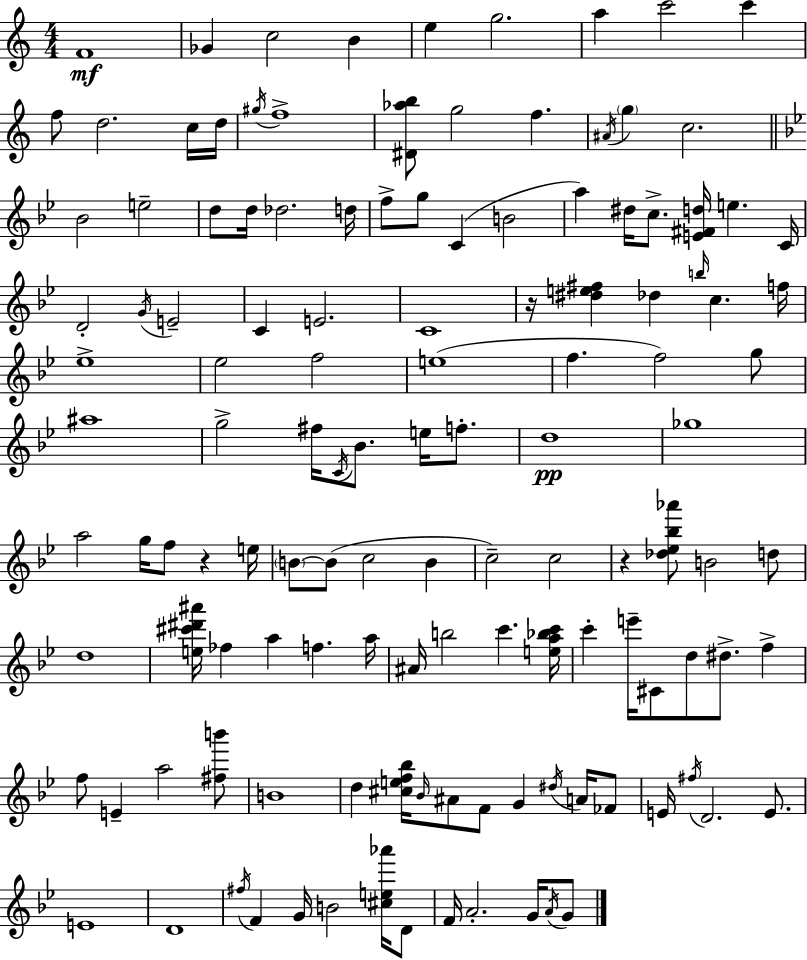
F4/w Gb4/q C5/h B4/q E5/q G5/h. A5/q C6/h C6/q F5/e D5/h. C5/s D5/s {G#5/s} F5/w [D#4,Ab5,B5]/e G5/h F5/q. {A#4/s} G5/q C5/h. Bb4/h E5/h D5/e D5/s Db5/h. D5/s F5/e G5/e C4/q B4/h A5/q D#5/s C5/e. [E4,F#4,D5]/s E5/q. C4/s D4/h {G4/s} E4/h C4/q E4/h. C4/w R/s [D#5,E5,F#5]/q Db5/q {B5/s} C5/q. F5/s Eb5/w Eb5/h F5/h E5/w F5/q. F5/h G5/e A#5/w G5/h F#5/s {C4/s} Bb4/e. E5/s F5/e. D5/w Gb5/w A5/h G5/s F5/e R/q E5/s B4/e B4/e C5/h B4/q C5/h C5/h R/q [Db5,Eb5,Bb5,Ab6]/e B4/h D5/e D5/w [E5,C#6,D#6,A#6]/s Fb5/q A5/q F5/q. A5/s A#4/s B5/h C6/q. [E5,A5,Bb5,C6]/s C6/q E6/s C#4/e D5/e D#5/e. F5/q F5/e E4/q A5/h [F#5,B6]/e B4/w D5/q [C#5,E5,F5,Bb5]/s {Bb4/s} A#4/e F4/e G4/q {D#5/s} A4/s Fb4/e E4/s {F#5/s} D4/h. E4/e. E4/w D4/w {F#5/s} F4/q G4/s B4/h [C#5,E5,Ab6]/s D4/e F4/s A4/h. G4/s {A4/s} G4/e